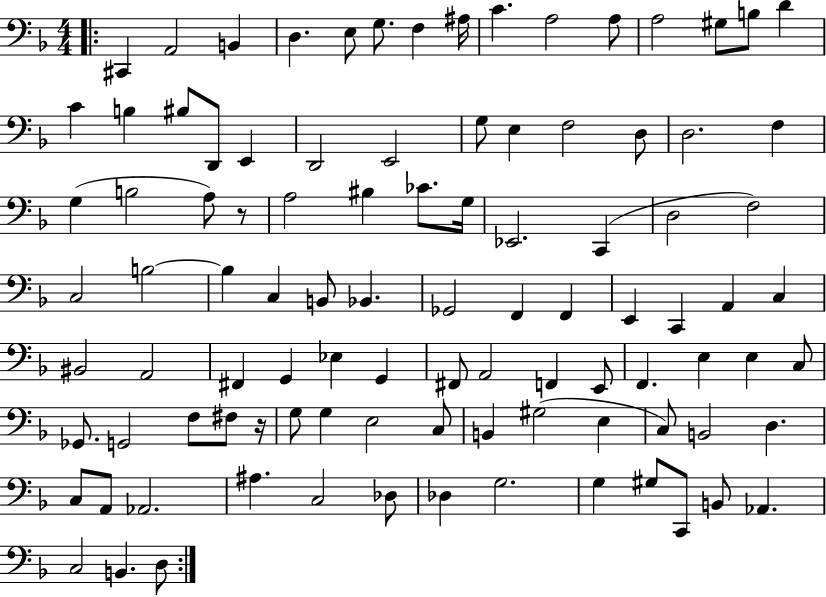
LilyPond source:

{
  \clef bass
  \numericTimeSignature
  \time 4/4
  \key f \major
  \repeat volta 2 { \bar ".|:" cis,4 a,2 b,4 | d4. e8 g8. f4 ais16 | c'4. a2 a8 | a2 gis8 b8 d'4 | \break c'4 b4 bis8 d,8 e,4 | d,2 e,2 | g8 e4 f2 d8 | d2. f4 | \break g4( b2 a8) r8 | a2 bis4 ces'8. g16 | ees,2. c,4( | d2 f2) | \break c2 b2~ | b4 c4 b,8 bes,4. | ges,2 f,4 f,4 | e,4 c,4 a,4 c4 | \break bis,2 a,2 | fis,4 g,4 ees4 g,4 | fis,8 a,2 f,4 e,8 | f,4. e4 e4 c8 | \break ges,8. g,2 f8 fis8 r16 | g8 g4 e2 c8 | b,4 gis2( e4 | c8) b,2 d4. | \break c8 a,8 aes,2. | ais4. c2 des8 | des4 g2. | g4 gis8 c,8 b,8 aes,4. | \break c2 b,4. d8 | }
}